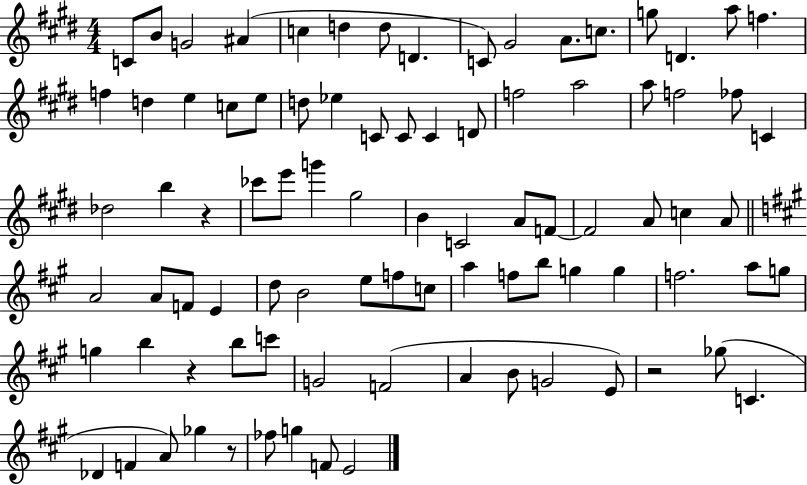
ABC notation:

X:1
T:
M:4/4
L:1/8
K:E
=C B =G4 (^A2 | =c2 =d2 =d =D3 | =C) G4 A3/2 =c3/2 | =g =D3 a =f3 |
=f2 =d2 e2 =c e | =d _e2 =C =C =C2 =D | =f4 a4 | a =f4 _f =C2 |
_d4 b2 z2 | _c' e' =g'2 ^g4 | B2 =C4 A =F- | =F4 A =c2 A ||
K:A
A4 A =F E2 | d B4 e =f =c | a2 =f b =g2 =g2 | =f6 a =g |
=g2 b2 z2 b =c' | =G4 (=F4 | A2 B =G4 E) | z4 (_g =C3 |
_D2 =F2 A) _g2 z | _f =g2 =F E4 |]